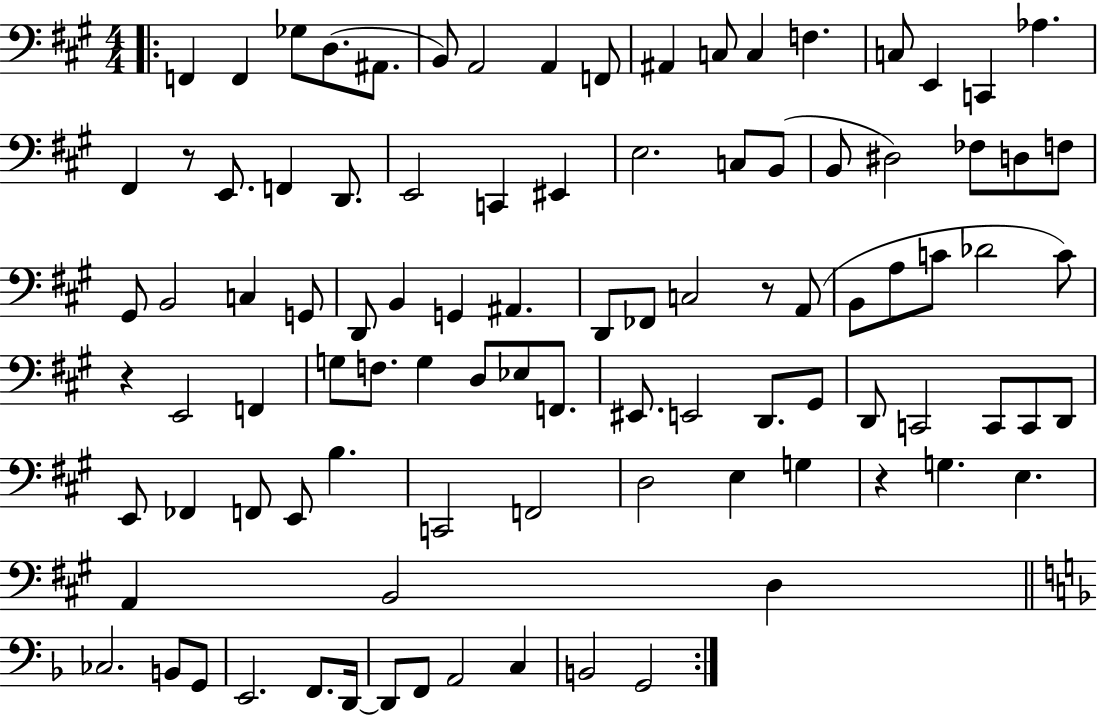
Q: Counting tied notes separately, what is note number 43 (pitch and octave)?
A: C3